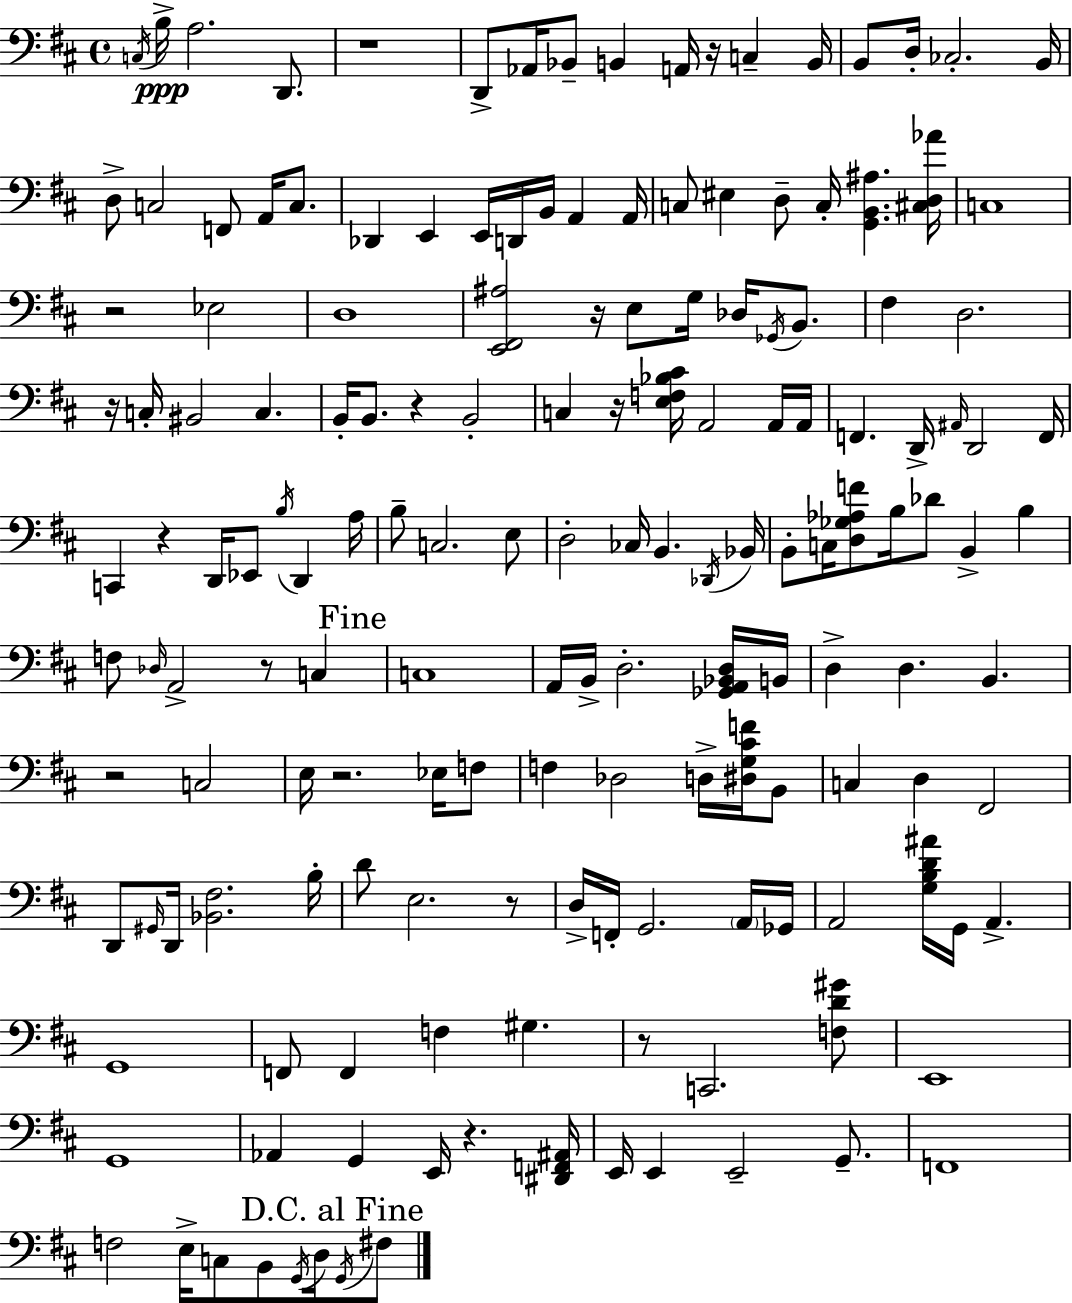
{C3/s} B3/s A3/h. D2/e. R/w D2/e Ab2/s Bb2/e B2/q A2/s R/s C3/q B2/s B2/e D3/s Cb3/h. B2/s D3/e C3/h F2/e A2/s C3/e. Db2/q E2/q E2/s D2/s B2/s A2/q A2/s C3/e E#3/q D3/e C3/s [G2,B2,A#3]/q. [C#3,D3,Ab4]/s C3/w R/h Eb3/h D3/w [E2,F#2,A#3]/h R/s E3/e G3/s Db3/s {Gb2/s} B2/e. F#3/q D3/h. R/s C3/s B#2/h C3/q. B2/s B2/e. R/q B2/h C3/q R/s [E3,F3,Bb3,C#4]/s A2/h A2/s A2/s F2/q. D2/s {A#2/s} D2/h F2/s C2/q R/q D2/s Eb2/e {B3/s} D2/q A3/s B3/e C3/h. E3/e D3/h Cb3/s B2/q. {Db2/s} Bb2/s B2/e C3/s [D3,Gb3,Ab3,F4]/e B3/s Db4/e B2/q B3/q F3/e {Db3/s} A2/h R/e C3/q C3/w A2/s B2/s D3/h. [Gb2,A2,Bb2,D3]/s B2/s D3/q D3/q. B2/q. R/h C3/h E3/s R/h. Eb3/s F3/e F3/q Db3/h D3/s [D#3,G3,C#4,F4]/s B2/e C3/q D3/q F#2/h D2/e {G#2/s} D2/s [Bb2,F#3]/h. B3/s D4/e E3/h. R/e D3/s F2/s G2/h. A2/s Gb2/s A2/h [G3,B3,D4,A#4]/s G2/s A2/q. G2/w F2/e F2/q F3/q G#3/q. R/e C2/h. [F3,D4,G#4]/e E2/w G2/w Ab2/q G2/q E2/s R/q. [D#2,F2,A#2]/s E2/s E2/q E2/h G2/e. F2/w F3/h E3/s C3/e B2/e {G2/s} D3/s {G2/s} F#3/e